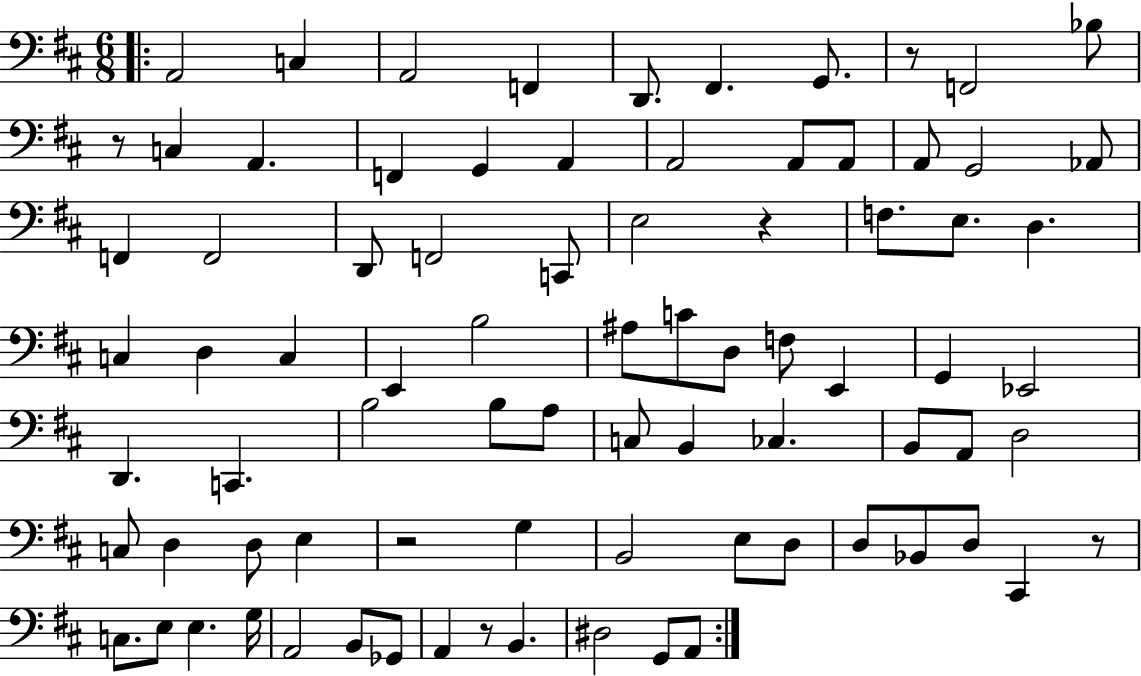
{
  \clef bass
  \numericTimeSignature
  \time 6/8
  \key d \major
  \repeat volta 2 { \bar ".|:" a,2 c4 | a,2 f,4 | d,8. fis,4. g,8. | r8 f,2 bes8 | \break r8 c4 a,4. | f,4 g,4 a,4 | a,2 a,8 a,8 | a,8 g,2 aes,8 | \break f,4 f,2 | d,8 f,2 c,8 | e2 r4 | f8. e8. d4. | \break c4 d4 c4 | e,4 b2 | ais8 c'8 d8 f8 e,4 | g,4 ees,2 | \break d,4. c,4. | b2 b8 a8 | c8 b,4 ces4. | b,8 a,8 d2 | \break c8 d4 d8 e4 | r2 g4 | b,2 e8 d8 | d8 bes,8 d8 cis,4 r8 | \break c8. e8 e4. g16 | a,2 b,8 ges,8 | a,4 r8 b,4. | dis2 g,8 a,8 | \break }
}